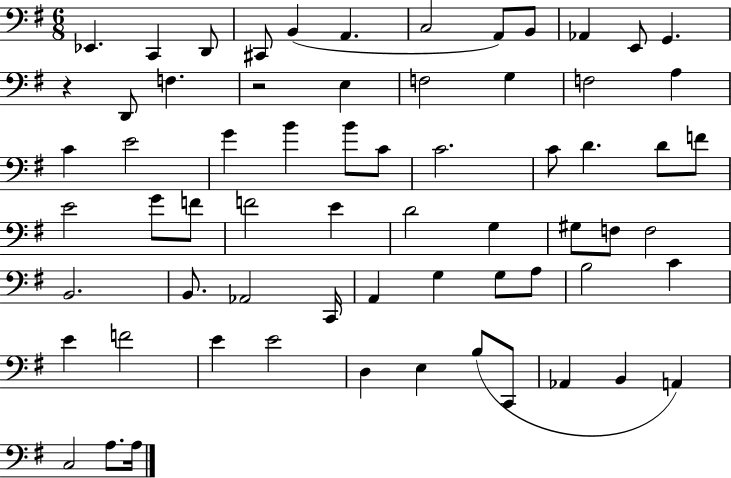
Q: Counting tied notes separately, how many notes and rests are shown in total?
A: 66